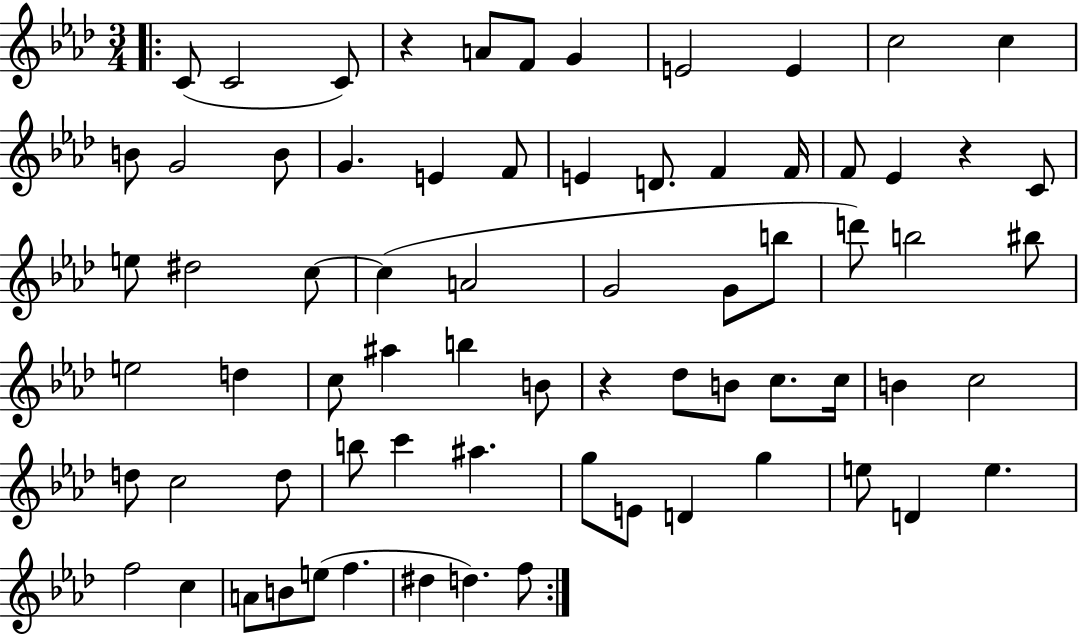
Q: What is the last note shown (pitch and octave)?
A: F5